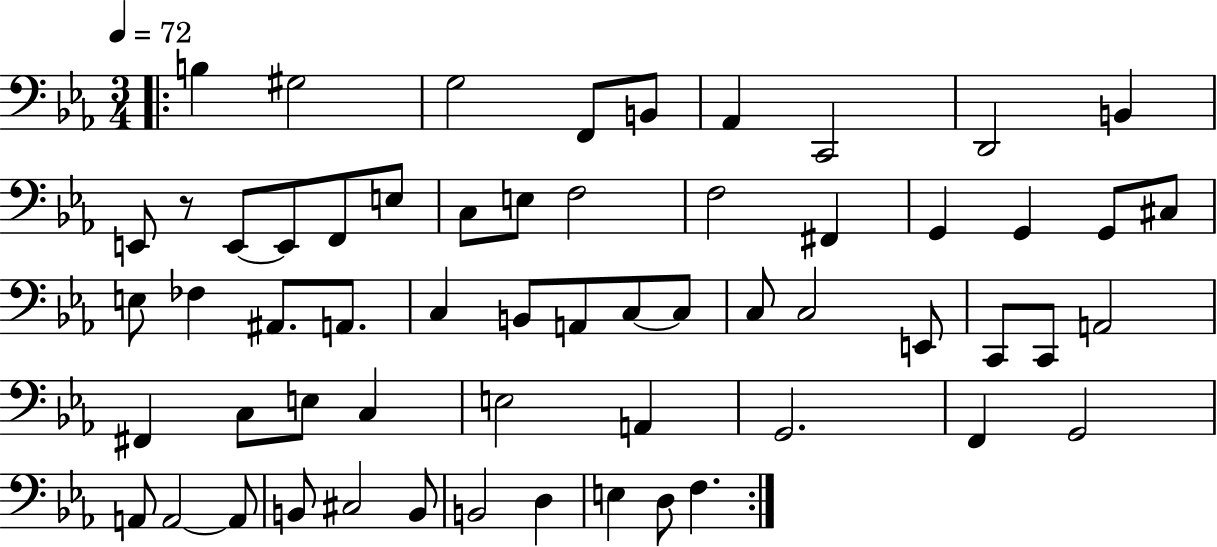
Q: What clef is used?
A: bass